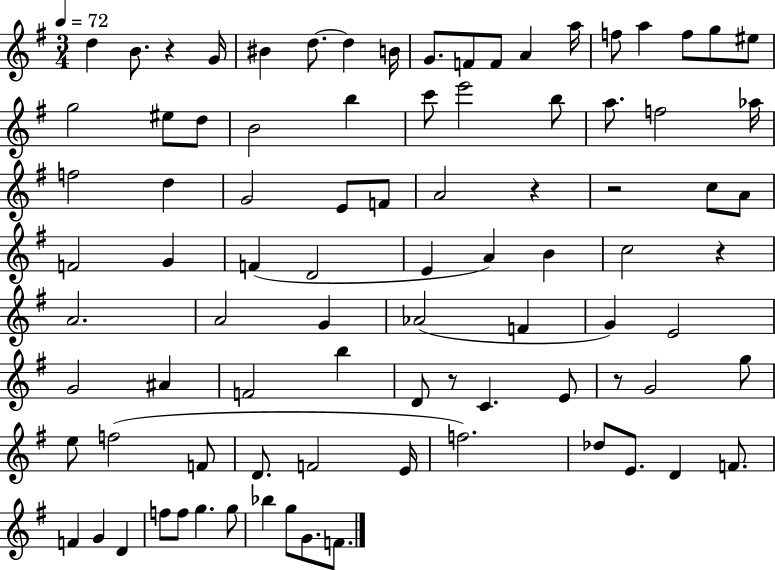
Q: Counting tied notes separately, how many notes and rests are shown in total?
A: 88